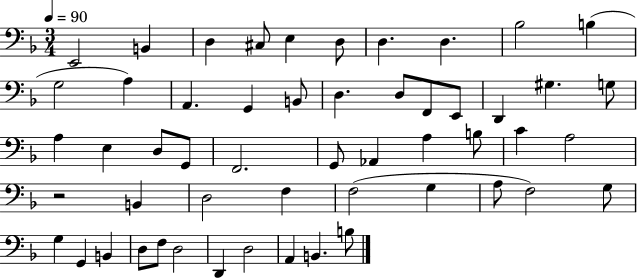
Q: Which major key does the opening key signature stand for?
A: F major